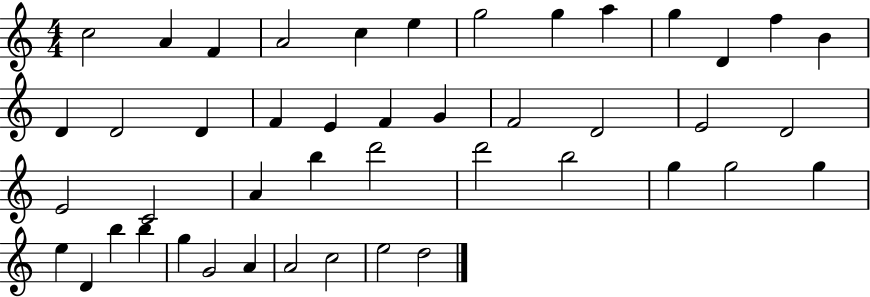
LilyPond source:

{
  \clef treble
  \numericTimeSignature
  \time 4/4
  \key c \major
  c''2 a'4 f'4 | a'2 c''4 e''4 | g''2 g''4 a''4 | g''4 d'4 f''4 b'4 | \break d'4 d'2 d'4 | f'4 e'4 f'4 g'4 | f'2 d'2 | e'2 d'2 | \break e'2 c'2 | a'4 b''4 d'''2 | d'''2 b''2 | g''4 g''2 g''4 | \break e''4 d'4 b''4 b''4 | g''4 g'2 a'4 | a'2 c''2 | e''2 d''2 | \break \bar "|."
}